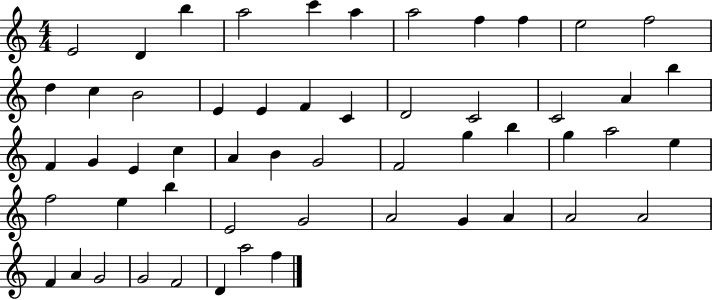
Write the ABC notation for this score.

X:1
T:
M:4/4
L:1/8
K:C
E4 D2 b2 | a4 c'2 a2 | a4 f2 f2 | e4 f4 |
d2 c2 B4 | E2 E2 F2 C2 | D4 C4 | C4 A2 b2 |
F2 G2 E2 c2 | A2 B2 G4 | F4 g2 b2 | g2 a4 e2 |
f4 e2 b2 | E4 G4 | A4 G2 A2 | A4 A4 |
F2 A2 G4 | G4 F4 | D2 a4 f2 |]